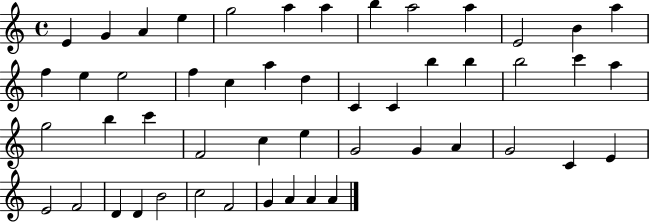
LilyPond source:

{
  \clef treble
  \time 4/4
  \defaultTimeSignature
  \key c \major
  e'4 g'4 a'4 e''4 | g''2 a''4 a''4 | b''4 a''2 a''4 | e'2 b'4 a''4 | \break f''4 e''4 e''2 | f''4 c''4 a''4 d''4 | c'4 c'4 b''4 b''4 | b''2 c'''4 a''4 | \break g''2 b''4 c'''4 | f'2 c''4 e''4 | g'2 g'4 a'4 | g'2 c'4 e'4 | \break e'2 f'2 | d'4 d'4 b'2 | c''2 f'2 | g'4 a'4 a'4 a'4 | \break \bar "|."
}